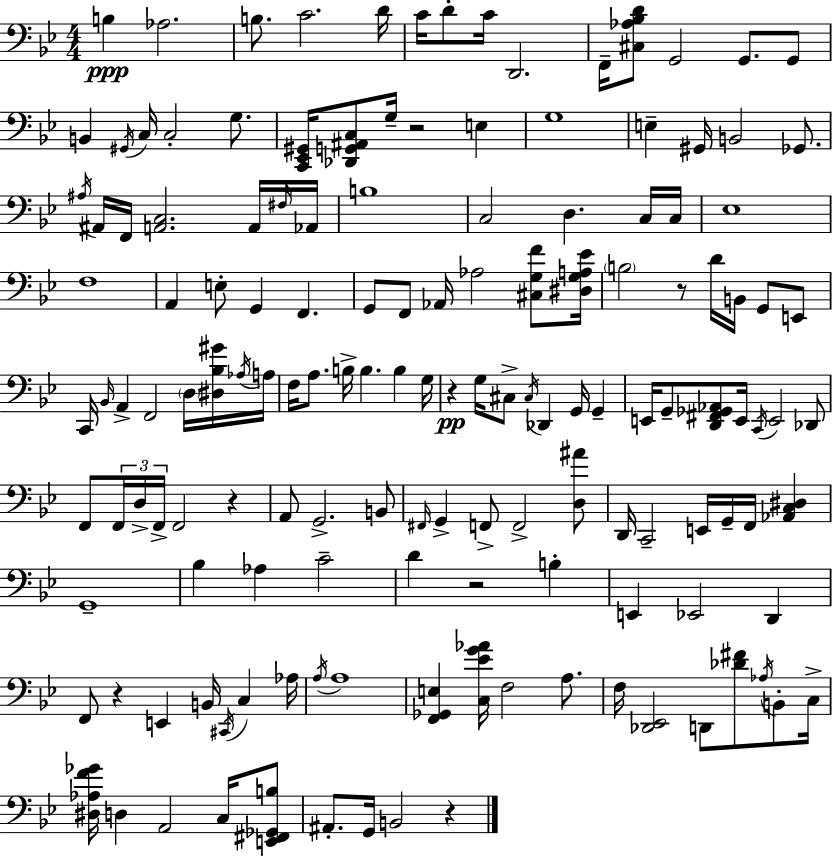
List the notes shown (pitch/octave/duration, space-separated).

B3/q Ab3/h. B3/e. C4/h. D4/s C4/s D4/e C4/s D2/h. F2/s [C#3,Ab3,Bb3,D4]/e G2/h G2/e. G2/e B2/q {G#2/s} C3/s C3/h G3/e. [C2,Eb2,G#2]/s [Db2,G2,A#2,C3]/e G3/s R/h E3/q G3/w E3/q G#2/s B2/h Gb2/e. {A#3/s} A#2/s F2/s [A2,C3]/h. A2/s {F#3/s} Ab2/s B3/w C3/h D3/q. C3/s C3/s Eb3/w F3/w A2/q E3/e G2/q F2/q. G2/e F2/e Ab2/s Ab3/h [C#3,G3,F4]/e [D#3,G3,A3,Eb4]/s B3/h R/e D4/s B2/s G2/e E2/e C2/s {Bb2/s} A2/q F2/h D3/s [D#3,Bb3,G#4]/s {Ab3/s} A3/s F3/s A3/e. B3/s B3/q. B3/q G3/s R/q G3/s C#3/e {C#3/s} Db2/q G2/s G2/q E2/s G2/e [D2,F#2,Gb2,Ab2]/e E2/s {C2/s} E2/h Db2/e F2/e 3(F2/s D3/s F2/s) F2/h R/q A2/e G2/h. B2/e {F#2/s} G2/q F2/e F2/h [D3,A#4]/e D2/s C2/h E2/s G2/s F2/s [Ab2,C3,D#3]/q G2/w Bb3/q Ab3/q C4/h D4/q R/h B3/q E2/q Eb2/h D2/q F2/e R/q E2/q B2/s {C#2/s} C3/q Ab3/s {A3/s} A3/w [F2,Gb2,E3]/q [C3,Eb4,G4,Ab4]/s F3/h A3/e. F3/s [Db2,Eb2]/h D2/e [Db4,F#4]/e {Ab3/s} B2/e C3/s [D#3,Ab3,F4,Gb4]/s D3/q A2/h C3/s [E2,F#2,Gb2,B3]/e A#2/e. G2/s B2/h R/q